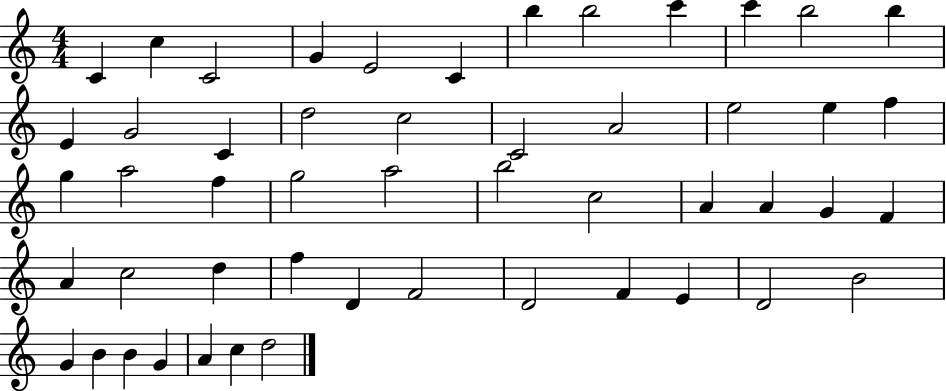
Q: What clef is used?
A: treble